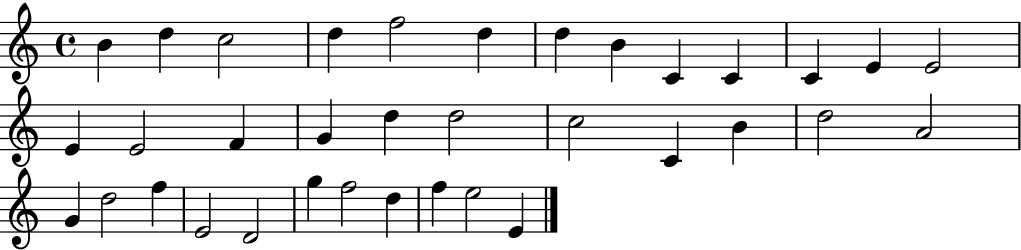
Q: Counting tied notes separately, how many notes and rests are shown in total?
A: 35